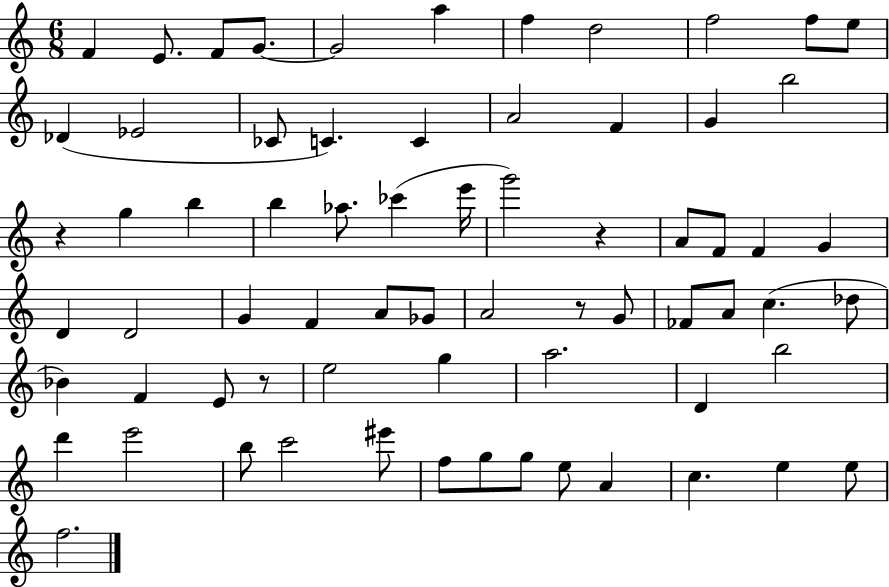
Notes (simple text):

F4/q E4/e. F4/e G4/e. G4/h A5/q F5/q D5/h F5/h F5/e E5/e Db4/q Eb4/h Cb4/e C4/q. C4/q A4/h F4/q G4/q B5/h R/q G5/q B5/q B5/q Ab5/e. Cb6/q E6/s G6/h R/q A4/e F4/e F4/q G4/q D4/q D4/h G4/q F4/q A4/e Gb4/e A4/h R/e G4/e Fb4/e A4/e C5/q. Db5/e Bb4/q F4/q E4/e R/e E5/h G5/q A5/h. D4/q B5/h D6/q E6/h B5/e C6/h E#6/e F5/e G5/e G5/e E5/e A4/q C5/q. E5/q E5/e F5/h.